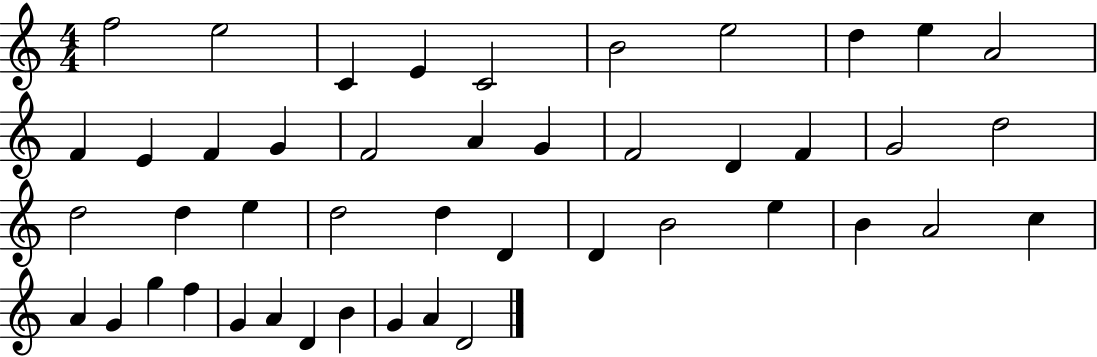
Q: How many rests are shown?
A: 0